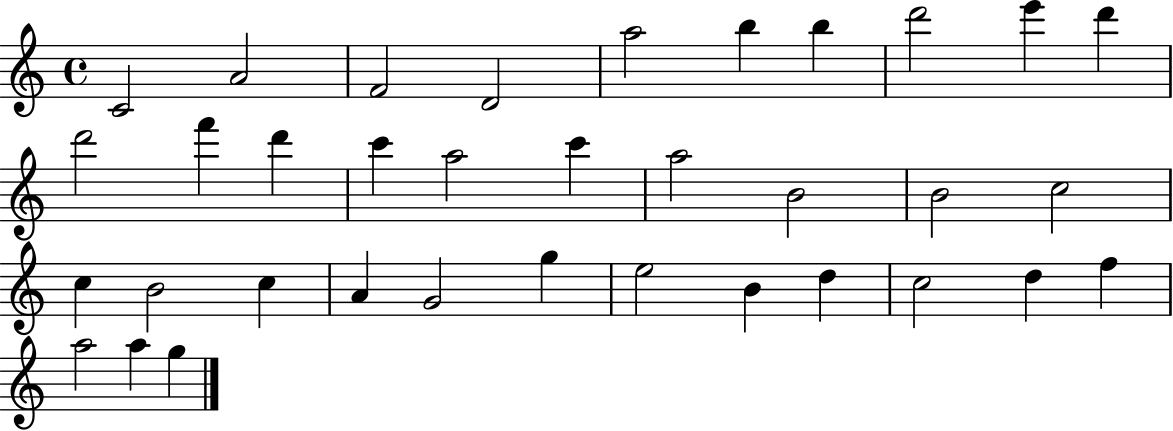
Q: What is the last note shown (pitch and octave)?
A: G5